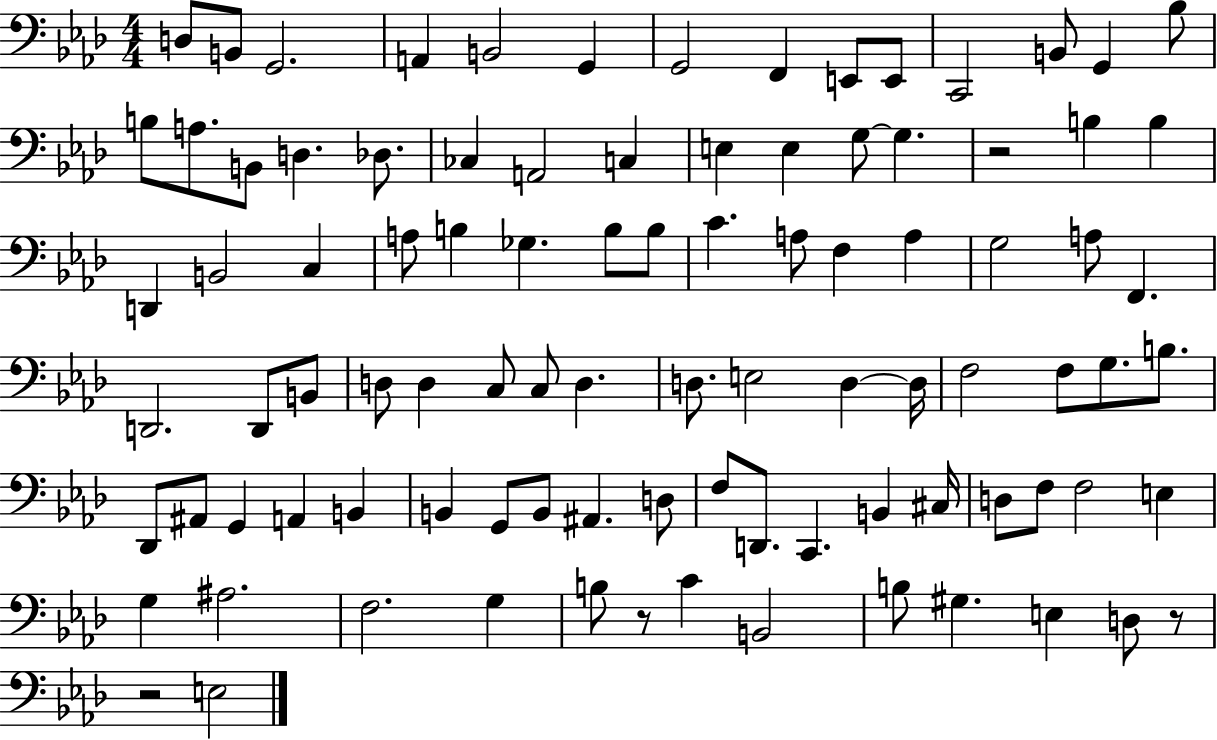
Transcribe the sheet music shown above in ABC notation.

X:1
T:
M:4/4
L:1/8
K:Ab clef=bass
=D, =B,, G,,6 | =A,,2 =B,,4 G,,2 | G,,4 F,,2 =E,, =E,, | C,,4 =B,, G,,2 _B, |
=B, =A,3/2 =B,, =D,3 _D,3/2 | _C,2 =A,,4 =C,2 | =E,2 =E,2 G,- G,3 | z4 =B,2 =B,2 |
=D,,2 =B,,4 C,2 | =A, =B,2 _G,3 =B, =B, | C3 =A, F,2 =A,2 | G,4 =A, F,,3 |
=D,,6 =D,, =B,, | =D, =D,2 C, C, =D,3 | =D,3/2 =E,4 =D,2- =D,/2 | F,4 F, G,3/2 =B,3/2 |
D,, ^A,, G,,2 =A,,2 =B,,2 | =B,,2 G,, =B,, ^A,,3 =D, | F, =D,,3/2 C,,3 =B,,2 ^C,/2 | =D, F, F,4 =E,2 |
G,2 ^A,6 | F,6 G,2 | =B, z C2 =B,,4 | =B, ^G,3 =E,2 =D, z |
z4 =E,4 |]